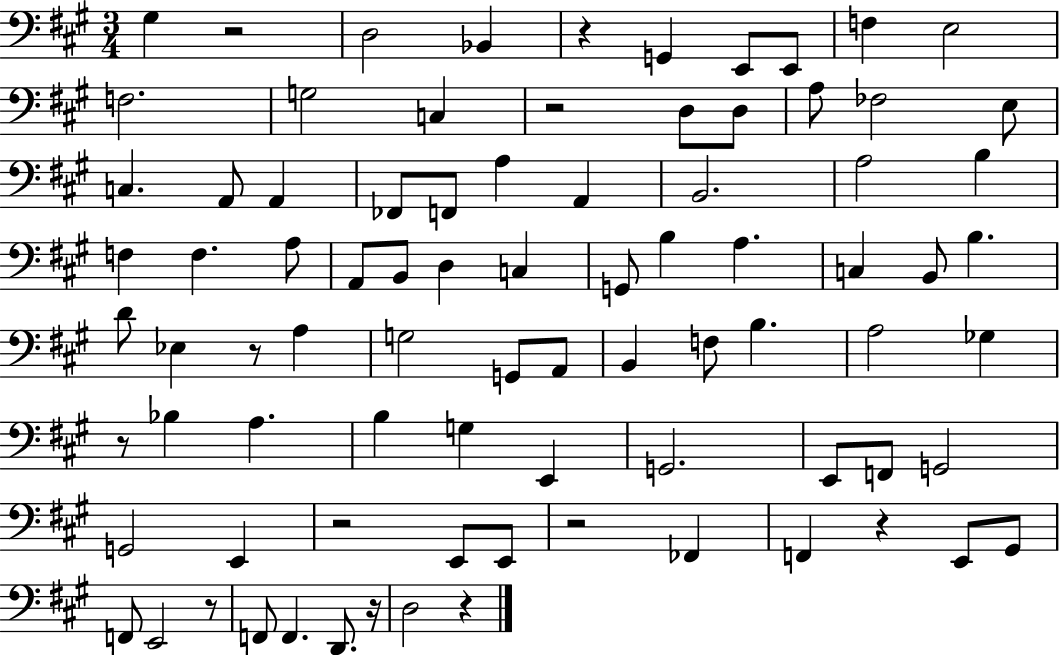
X:1
T:
M:3/4
L:1/8
K:A clef=bass
G,2 z4 | D,4 _B,,2 | z2 =G,,2 E,, E,, | =F,2 E,4 |
=F,6 | =G,4 =C,2 | z4 D, D, | A, _F,4 E, |
=C,3 A,, A,,2 | _F,, =F,, A,2 A,,2 | B,,6 | A,4 B,2 |
=F,2 =F,3 A, | A,, B,, D,2 =C,2 | =G,, B,2 A,3 | =C,2 B,, B,3 |
D _E,2 z A,2 | =G,4 =G,, A,, | B,,2 =F, B,3 | A,4 _G,2 |
z _B,2 A,3 | B,2 =G,2 E,,2 | =G,,6 | E,, =F,, =G,,4 |
=G,,4 E,,2 | z4 E,, E,, | z4 _F,,2 | =F,,2 z2 E,, G,, |
=F,, E,,4 z | =F,, =F,,3 D,,3/2 z/2 | D,4 z2 |]